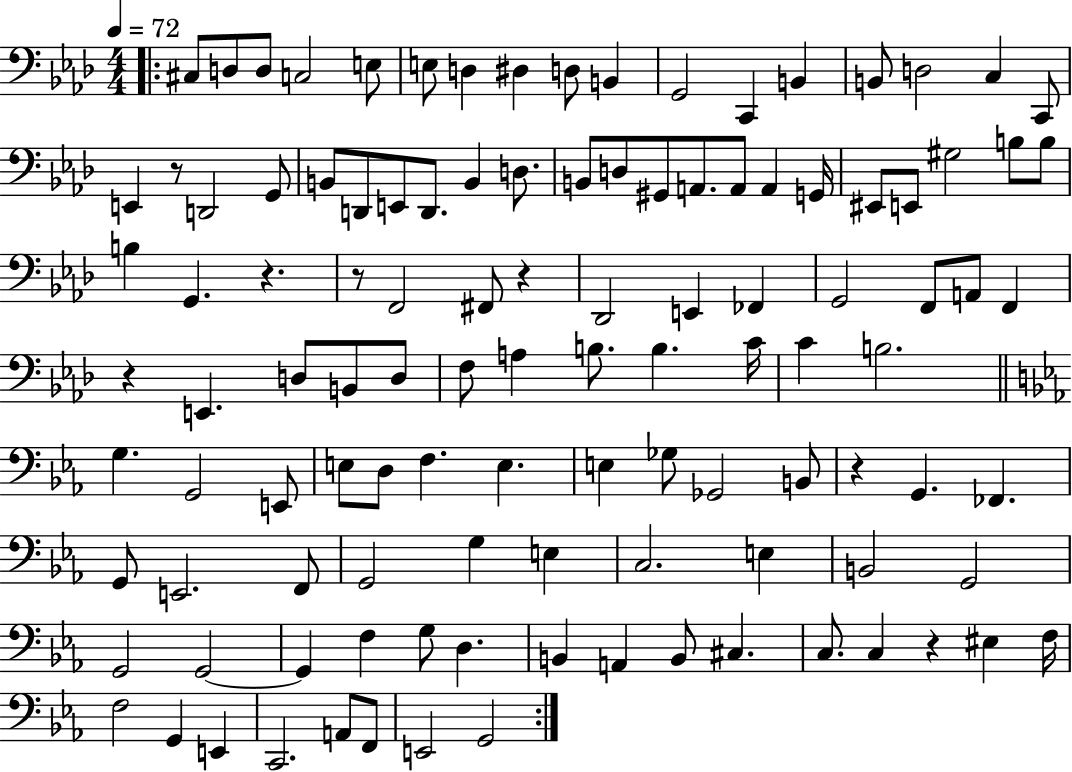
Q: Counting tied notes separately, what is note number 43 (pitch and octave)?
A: Db2